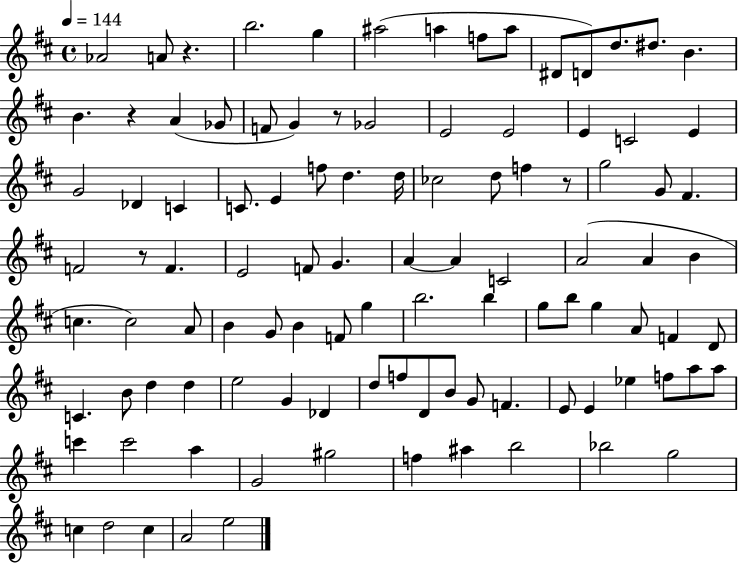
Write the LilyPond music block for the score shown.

{
  \clef treble
  \time 4/4
  \defaultTimeSignature
  \key d \major
  \tempo 4 = 144
  aes'2 a'8 r4. | b''2. g''4 | ais''2( a''4 f''8 a''8 | dis'8 d'8) d''8. dis''8. b'4. | \break b'4. r4 a'4( ges'8 | f'8 g'4) r8 ges'2 | e'2 e'2 | e'4 c'2 e'4 | \break g'2 des'4 c'4 | c'8. e'4 f''8 d''4. d''16 | ces''2 d''8 f''4 r8 | g''2 g'8 fis'4. | \break f'2 r8 f'4. | e'2 f'8 g'4. | a'4~ a'4 c'2 | a'2( a'4 b'4 | \break c''4. c''2) a'8 | b'4 g'8 b'4 f'8 g''4 | b''2. b''4 | g''8 b''8 g''4 a'8 f'4 d'8 | \break c'4. b'8 d''4 d''4 | e''2 g'4 des'4 | d''8 f''8 d'8 b'8 g'8 f'4. | e'8 e'4 ees''4 f''8 a''8 a''8 | \break c'''4 c'''2 a''4 | g'2 gis''2 | f''4 ais''4 b''2 | bes''2 g''2 | \break c''4 d''2 c''4 | a'2 e''2 | \bar "|."
}